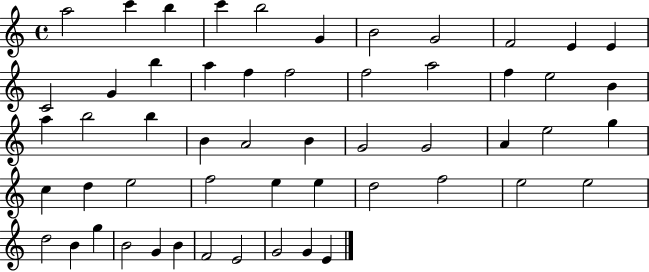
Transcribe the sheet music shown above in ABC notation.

X:1
T:
M:C
L:1/8
K:C
a4 c'2 b2 | c'2 b4 G2 | B4 G4 | F4 E2 E2 |
C4 G2 b2 | a2 f2 f4 | f4 a4 | f2 e4 B2 |
a2 b4 b2 | B2 A4 B2 | G4 G4 | A2 e4 g2 |
c2 d2 e4 | f4 e2 e2 | d4 f4 | e4 e4 |
d4 B2 g2 | B4 G2 B2 | F4 E4 | G4 G2 E2 |]